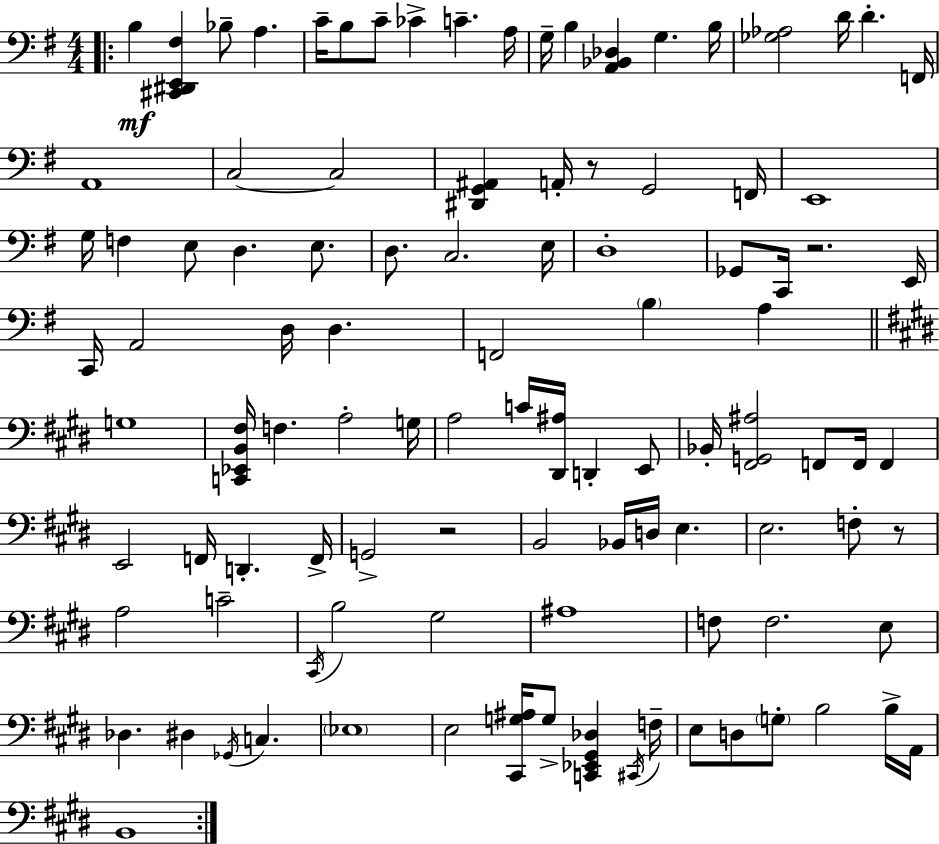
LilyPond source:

{
  \clef bass
  \numericTimeSignature
  \time 4/4
  \key e \minor
  \repeat volta 2 { \bar ".|:" b4\mf <cis, dis, e, fis>4 bes8-- a4. | c'16-- b8 c'8-- ces'4-> c'4.-- a16 | g16-- b4 <a, bes, des>4 g4. b16 | <ges aes>2 d'16 d'4.-. f,16 | \break a,1 | c2~ c2 | <dis, g, ais,>4 a,16-. r8 g,2 f,16 | e,1 | \break g16 f4 e8 d4. e8. | d8. c2. e16 | d1-. | ges,8 c,16 r2. e,16 | \break c,16 a,2 d16 d4. | f,2 \parenthesize b4 a4 | \bar "||" \break \key e \major g1 | <c, ees, b, fis>16 f4. a2-. g16 | a2 c'16 <dis, ais>16 d,4-. e,8 | bes,16-. <fis, g, ais>2 f,8 f,16 f,4 | \break e,2 f,16 d,4.-. f,16-> | g,2-> r2 | b,2 bes,16 d16 e4. | e2. f8-. r8 | \break a2 c'2-- | \acciaccatura { cis,16 } b2 gis2 | ais1 | f8 f2. e8 | \break des4. dis4 \acciaccatura { ges,16 } c4. | \parenthesize ees1 | e2 <cis, g ais>16 g8-> <c, ees, gis, des>4 \acciaccatura { cis,16 } f16-- | e8 d8 \parenthesize g8-. b2 b16-> a,16 | \break b,1 | }
}